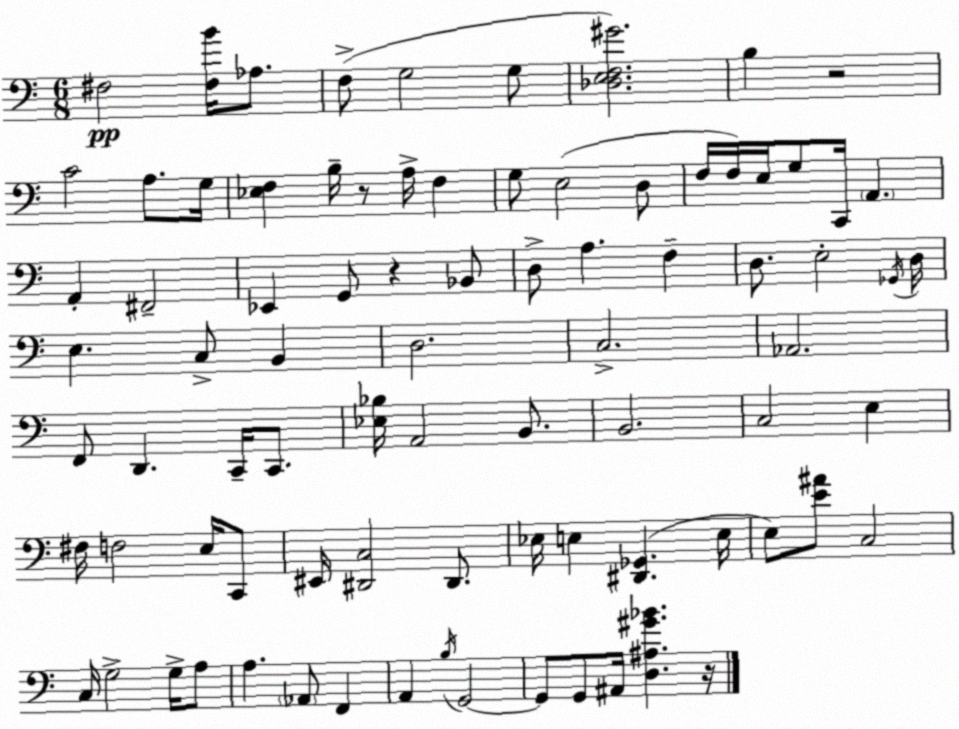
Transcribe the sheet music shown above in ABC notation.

X:1
T:
M:6/8
L:1/8
K:C clef=bass
!pp!^F,4 [^F,B]/2 _A,3/2 | (!accent!F, G,4 G, | [_D,E,F,^G]6) | B,2 z4 |
C4 A,3/2 G,/2 | [_E,F,]2 !tenuto!B,/2 z !accent!A,/2 F,2 | G, (E,4 D, | F,/2 F,/2) E,/2 G, C,,/2 A,,3 |
.A,,2 !tenuto!^F,,4 | _E,,2 G,, z2 _B,, | !accent!D, A,3 !tenuto!F,2 | D,3/2 .E,4 {/_G,,/2} D,/2 |
E,3 !accent!C, B,,2 | D,6 | !accent!C,6 | _A,,6 |
F,, D,,3 !tenuto!C,,/2 C,,3/2 | [_E,_B,]/2 A,,4 =B,,3/2 | B,,6 | C,4 E,2 |
^F,/2 =F,4 E,/2 C,, | ^E,,/2 [^D,,C,]4 ^D,,3/2 | _E,/2 =E,2 ([^D,,_G,,]3 =E,/2 | E,) [E^A] C,4 |
C,/2 !accent!G,4 !accent!G,/2 A, | A,3 _A,, F,,2 | A,,2 {/B,/2} G,,4- | G,, G,, ^A,,/2 [D,^A,^G_B]3 z/2 |]